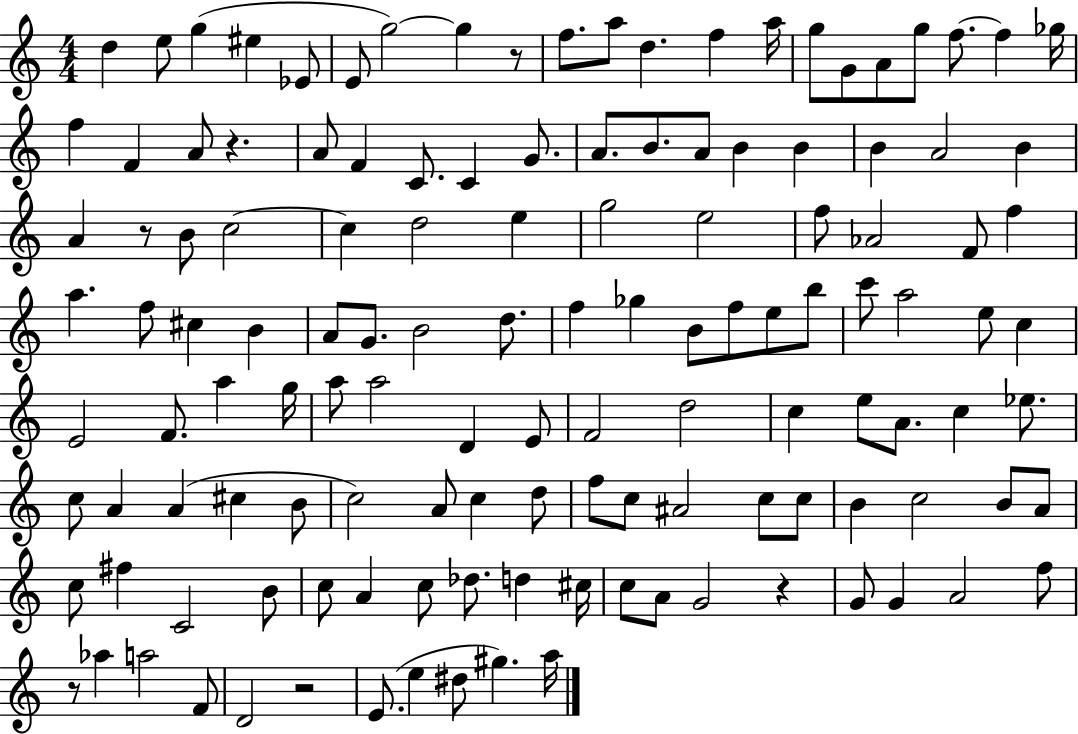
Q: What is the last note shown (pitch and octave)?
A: A5